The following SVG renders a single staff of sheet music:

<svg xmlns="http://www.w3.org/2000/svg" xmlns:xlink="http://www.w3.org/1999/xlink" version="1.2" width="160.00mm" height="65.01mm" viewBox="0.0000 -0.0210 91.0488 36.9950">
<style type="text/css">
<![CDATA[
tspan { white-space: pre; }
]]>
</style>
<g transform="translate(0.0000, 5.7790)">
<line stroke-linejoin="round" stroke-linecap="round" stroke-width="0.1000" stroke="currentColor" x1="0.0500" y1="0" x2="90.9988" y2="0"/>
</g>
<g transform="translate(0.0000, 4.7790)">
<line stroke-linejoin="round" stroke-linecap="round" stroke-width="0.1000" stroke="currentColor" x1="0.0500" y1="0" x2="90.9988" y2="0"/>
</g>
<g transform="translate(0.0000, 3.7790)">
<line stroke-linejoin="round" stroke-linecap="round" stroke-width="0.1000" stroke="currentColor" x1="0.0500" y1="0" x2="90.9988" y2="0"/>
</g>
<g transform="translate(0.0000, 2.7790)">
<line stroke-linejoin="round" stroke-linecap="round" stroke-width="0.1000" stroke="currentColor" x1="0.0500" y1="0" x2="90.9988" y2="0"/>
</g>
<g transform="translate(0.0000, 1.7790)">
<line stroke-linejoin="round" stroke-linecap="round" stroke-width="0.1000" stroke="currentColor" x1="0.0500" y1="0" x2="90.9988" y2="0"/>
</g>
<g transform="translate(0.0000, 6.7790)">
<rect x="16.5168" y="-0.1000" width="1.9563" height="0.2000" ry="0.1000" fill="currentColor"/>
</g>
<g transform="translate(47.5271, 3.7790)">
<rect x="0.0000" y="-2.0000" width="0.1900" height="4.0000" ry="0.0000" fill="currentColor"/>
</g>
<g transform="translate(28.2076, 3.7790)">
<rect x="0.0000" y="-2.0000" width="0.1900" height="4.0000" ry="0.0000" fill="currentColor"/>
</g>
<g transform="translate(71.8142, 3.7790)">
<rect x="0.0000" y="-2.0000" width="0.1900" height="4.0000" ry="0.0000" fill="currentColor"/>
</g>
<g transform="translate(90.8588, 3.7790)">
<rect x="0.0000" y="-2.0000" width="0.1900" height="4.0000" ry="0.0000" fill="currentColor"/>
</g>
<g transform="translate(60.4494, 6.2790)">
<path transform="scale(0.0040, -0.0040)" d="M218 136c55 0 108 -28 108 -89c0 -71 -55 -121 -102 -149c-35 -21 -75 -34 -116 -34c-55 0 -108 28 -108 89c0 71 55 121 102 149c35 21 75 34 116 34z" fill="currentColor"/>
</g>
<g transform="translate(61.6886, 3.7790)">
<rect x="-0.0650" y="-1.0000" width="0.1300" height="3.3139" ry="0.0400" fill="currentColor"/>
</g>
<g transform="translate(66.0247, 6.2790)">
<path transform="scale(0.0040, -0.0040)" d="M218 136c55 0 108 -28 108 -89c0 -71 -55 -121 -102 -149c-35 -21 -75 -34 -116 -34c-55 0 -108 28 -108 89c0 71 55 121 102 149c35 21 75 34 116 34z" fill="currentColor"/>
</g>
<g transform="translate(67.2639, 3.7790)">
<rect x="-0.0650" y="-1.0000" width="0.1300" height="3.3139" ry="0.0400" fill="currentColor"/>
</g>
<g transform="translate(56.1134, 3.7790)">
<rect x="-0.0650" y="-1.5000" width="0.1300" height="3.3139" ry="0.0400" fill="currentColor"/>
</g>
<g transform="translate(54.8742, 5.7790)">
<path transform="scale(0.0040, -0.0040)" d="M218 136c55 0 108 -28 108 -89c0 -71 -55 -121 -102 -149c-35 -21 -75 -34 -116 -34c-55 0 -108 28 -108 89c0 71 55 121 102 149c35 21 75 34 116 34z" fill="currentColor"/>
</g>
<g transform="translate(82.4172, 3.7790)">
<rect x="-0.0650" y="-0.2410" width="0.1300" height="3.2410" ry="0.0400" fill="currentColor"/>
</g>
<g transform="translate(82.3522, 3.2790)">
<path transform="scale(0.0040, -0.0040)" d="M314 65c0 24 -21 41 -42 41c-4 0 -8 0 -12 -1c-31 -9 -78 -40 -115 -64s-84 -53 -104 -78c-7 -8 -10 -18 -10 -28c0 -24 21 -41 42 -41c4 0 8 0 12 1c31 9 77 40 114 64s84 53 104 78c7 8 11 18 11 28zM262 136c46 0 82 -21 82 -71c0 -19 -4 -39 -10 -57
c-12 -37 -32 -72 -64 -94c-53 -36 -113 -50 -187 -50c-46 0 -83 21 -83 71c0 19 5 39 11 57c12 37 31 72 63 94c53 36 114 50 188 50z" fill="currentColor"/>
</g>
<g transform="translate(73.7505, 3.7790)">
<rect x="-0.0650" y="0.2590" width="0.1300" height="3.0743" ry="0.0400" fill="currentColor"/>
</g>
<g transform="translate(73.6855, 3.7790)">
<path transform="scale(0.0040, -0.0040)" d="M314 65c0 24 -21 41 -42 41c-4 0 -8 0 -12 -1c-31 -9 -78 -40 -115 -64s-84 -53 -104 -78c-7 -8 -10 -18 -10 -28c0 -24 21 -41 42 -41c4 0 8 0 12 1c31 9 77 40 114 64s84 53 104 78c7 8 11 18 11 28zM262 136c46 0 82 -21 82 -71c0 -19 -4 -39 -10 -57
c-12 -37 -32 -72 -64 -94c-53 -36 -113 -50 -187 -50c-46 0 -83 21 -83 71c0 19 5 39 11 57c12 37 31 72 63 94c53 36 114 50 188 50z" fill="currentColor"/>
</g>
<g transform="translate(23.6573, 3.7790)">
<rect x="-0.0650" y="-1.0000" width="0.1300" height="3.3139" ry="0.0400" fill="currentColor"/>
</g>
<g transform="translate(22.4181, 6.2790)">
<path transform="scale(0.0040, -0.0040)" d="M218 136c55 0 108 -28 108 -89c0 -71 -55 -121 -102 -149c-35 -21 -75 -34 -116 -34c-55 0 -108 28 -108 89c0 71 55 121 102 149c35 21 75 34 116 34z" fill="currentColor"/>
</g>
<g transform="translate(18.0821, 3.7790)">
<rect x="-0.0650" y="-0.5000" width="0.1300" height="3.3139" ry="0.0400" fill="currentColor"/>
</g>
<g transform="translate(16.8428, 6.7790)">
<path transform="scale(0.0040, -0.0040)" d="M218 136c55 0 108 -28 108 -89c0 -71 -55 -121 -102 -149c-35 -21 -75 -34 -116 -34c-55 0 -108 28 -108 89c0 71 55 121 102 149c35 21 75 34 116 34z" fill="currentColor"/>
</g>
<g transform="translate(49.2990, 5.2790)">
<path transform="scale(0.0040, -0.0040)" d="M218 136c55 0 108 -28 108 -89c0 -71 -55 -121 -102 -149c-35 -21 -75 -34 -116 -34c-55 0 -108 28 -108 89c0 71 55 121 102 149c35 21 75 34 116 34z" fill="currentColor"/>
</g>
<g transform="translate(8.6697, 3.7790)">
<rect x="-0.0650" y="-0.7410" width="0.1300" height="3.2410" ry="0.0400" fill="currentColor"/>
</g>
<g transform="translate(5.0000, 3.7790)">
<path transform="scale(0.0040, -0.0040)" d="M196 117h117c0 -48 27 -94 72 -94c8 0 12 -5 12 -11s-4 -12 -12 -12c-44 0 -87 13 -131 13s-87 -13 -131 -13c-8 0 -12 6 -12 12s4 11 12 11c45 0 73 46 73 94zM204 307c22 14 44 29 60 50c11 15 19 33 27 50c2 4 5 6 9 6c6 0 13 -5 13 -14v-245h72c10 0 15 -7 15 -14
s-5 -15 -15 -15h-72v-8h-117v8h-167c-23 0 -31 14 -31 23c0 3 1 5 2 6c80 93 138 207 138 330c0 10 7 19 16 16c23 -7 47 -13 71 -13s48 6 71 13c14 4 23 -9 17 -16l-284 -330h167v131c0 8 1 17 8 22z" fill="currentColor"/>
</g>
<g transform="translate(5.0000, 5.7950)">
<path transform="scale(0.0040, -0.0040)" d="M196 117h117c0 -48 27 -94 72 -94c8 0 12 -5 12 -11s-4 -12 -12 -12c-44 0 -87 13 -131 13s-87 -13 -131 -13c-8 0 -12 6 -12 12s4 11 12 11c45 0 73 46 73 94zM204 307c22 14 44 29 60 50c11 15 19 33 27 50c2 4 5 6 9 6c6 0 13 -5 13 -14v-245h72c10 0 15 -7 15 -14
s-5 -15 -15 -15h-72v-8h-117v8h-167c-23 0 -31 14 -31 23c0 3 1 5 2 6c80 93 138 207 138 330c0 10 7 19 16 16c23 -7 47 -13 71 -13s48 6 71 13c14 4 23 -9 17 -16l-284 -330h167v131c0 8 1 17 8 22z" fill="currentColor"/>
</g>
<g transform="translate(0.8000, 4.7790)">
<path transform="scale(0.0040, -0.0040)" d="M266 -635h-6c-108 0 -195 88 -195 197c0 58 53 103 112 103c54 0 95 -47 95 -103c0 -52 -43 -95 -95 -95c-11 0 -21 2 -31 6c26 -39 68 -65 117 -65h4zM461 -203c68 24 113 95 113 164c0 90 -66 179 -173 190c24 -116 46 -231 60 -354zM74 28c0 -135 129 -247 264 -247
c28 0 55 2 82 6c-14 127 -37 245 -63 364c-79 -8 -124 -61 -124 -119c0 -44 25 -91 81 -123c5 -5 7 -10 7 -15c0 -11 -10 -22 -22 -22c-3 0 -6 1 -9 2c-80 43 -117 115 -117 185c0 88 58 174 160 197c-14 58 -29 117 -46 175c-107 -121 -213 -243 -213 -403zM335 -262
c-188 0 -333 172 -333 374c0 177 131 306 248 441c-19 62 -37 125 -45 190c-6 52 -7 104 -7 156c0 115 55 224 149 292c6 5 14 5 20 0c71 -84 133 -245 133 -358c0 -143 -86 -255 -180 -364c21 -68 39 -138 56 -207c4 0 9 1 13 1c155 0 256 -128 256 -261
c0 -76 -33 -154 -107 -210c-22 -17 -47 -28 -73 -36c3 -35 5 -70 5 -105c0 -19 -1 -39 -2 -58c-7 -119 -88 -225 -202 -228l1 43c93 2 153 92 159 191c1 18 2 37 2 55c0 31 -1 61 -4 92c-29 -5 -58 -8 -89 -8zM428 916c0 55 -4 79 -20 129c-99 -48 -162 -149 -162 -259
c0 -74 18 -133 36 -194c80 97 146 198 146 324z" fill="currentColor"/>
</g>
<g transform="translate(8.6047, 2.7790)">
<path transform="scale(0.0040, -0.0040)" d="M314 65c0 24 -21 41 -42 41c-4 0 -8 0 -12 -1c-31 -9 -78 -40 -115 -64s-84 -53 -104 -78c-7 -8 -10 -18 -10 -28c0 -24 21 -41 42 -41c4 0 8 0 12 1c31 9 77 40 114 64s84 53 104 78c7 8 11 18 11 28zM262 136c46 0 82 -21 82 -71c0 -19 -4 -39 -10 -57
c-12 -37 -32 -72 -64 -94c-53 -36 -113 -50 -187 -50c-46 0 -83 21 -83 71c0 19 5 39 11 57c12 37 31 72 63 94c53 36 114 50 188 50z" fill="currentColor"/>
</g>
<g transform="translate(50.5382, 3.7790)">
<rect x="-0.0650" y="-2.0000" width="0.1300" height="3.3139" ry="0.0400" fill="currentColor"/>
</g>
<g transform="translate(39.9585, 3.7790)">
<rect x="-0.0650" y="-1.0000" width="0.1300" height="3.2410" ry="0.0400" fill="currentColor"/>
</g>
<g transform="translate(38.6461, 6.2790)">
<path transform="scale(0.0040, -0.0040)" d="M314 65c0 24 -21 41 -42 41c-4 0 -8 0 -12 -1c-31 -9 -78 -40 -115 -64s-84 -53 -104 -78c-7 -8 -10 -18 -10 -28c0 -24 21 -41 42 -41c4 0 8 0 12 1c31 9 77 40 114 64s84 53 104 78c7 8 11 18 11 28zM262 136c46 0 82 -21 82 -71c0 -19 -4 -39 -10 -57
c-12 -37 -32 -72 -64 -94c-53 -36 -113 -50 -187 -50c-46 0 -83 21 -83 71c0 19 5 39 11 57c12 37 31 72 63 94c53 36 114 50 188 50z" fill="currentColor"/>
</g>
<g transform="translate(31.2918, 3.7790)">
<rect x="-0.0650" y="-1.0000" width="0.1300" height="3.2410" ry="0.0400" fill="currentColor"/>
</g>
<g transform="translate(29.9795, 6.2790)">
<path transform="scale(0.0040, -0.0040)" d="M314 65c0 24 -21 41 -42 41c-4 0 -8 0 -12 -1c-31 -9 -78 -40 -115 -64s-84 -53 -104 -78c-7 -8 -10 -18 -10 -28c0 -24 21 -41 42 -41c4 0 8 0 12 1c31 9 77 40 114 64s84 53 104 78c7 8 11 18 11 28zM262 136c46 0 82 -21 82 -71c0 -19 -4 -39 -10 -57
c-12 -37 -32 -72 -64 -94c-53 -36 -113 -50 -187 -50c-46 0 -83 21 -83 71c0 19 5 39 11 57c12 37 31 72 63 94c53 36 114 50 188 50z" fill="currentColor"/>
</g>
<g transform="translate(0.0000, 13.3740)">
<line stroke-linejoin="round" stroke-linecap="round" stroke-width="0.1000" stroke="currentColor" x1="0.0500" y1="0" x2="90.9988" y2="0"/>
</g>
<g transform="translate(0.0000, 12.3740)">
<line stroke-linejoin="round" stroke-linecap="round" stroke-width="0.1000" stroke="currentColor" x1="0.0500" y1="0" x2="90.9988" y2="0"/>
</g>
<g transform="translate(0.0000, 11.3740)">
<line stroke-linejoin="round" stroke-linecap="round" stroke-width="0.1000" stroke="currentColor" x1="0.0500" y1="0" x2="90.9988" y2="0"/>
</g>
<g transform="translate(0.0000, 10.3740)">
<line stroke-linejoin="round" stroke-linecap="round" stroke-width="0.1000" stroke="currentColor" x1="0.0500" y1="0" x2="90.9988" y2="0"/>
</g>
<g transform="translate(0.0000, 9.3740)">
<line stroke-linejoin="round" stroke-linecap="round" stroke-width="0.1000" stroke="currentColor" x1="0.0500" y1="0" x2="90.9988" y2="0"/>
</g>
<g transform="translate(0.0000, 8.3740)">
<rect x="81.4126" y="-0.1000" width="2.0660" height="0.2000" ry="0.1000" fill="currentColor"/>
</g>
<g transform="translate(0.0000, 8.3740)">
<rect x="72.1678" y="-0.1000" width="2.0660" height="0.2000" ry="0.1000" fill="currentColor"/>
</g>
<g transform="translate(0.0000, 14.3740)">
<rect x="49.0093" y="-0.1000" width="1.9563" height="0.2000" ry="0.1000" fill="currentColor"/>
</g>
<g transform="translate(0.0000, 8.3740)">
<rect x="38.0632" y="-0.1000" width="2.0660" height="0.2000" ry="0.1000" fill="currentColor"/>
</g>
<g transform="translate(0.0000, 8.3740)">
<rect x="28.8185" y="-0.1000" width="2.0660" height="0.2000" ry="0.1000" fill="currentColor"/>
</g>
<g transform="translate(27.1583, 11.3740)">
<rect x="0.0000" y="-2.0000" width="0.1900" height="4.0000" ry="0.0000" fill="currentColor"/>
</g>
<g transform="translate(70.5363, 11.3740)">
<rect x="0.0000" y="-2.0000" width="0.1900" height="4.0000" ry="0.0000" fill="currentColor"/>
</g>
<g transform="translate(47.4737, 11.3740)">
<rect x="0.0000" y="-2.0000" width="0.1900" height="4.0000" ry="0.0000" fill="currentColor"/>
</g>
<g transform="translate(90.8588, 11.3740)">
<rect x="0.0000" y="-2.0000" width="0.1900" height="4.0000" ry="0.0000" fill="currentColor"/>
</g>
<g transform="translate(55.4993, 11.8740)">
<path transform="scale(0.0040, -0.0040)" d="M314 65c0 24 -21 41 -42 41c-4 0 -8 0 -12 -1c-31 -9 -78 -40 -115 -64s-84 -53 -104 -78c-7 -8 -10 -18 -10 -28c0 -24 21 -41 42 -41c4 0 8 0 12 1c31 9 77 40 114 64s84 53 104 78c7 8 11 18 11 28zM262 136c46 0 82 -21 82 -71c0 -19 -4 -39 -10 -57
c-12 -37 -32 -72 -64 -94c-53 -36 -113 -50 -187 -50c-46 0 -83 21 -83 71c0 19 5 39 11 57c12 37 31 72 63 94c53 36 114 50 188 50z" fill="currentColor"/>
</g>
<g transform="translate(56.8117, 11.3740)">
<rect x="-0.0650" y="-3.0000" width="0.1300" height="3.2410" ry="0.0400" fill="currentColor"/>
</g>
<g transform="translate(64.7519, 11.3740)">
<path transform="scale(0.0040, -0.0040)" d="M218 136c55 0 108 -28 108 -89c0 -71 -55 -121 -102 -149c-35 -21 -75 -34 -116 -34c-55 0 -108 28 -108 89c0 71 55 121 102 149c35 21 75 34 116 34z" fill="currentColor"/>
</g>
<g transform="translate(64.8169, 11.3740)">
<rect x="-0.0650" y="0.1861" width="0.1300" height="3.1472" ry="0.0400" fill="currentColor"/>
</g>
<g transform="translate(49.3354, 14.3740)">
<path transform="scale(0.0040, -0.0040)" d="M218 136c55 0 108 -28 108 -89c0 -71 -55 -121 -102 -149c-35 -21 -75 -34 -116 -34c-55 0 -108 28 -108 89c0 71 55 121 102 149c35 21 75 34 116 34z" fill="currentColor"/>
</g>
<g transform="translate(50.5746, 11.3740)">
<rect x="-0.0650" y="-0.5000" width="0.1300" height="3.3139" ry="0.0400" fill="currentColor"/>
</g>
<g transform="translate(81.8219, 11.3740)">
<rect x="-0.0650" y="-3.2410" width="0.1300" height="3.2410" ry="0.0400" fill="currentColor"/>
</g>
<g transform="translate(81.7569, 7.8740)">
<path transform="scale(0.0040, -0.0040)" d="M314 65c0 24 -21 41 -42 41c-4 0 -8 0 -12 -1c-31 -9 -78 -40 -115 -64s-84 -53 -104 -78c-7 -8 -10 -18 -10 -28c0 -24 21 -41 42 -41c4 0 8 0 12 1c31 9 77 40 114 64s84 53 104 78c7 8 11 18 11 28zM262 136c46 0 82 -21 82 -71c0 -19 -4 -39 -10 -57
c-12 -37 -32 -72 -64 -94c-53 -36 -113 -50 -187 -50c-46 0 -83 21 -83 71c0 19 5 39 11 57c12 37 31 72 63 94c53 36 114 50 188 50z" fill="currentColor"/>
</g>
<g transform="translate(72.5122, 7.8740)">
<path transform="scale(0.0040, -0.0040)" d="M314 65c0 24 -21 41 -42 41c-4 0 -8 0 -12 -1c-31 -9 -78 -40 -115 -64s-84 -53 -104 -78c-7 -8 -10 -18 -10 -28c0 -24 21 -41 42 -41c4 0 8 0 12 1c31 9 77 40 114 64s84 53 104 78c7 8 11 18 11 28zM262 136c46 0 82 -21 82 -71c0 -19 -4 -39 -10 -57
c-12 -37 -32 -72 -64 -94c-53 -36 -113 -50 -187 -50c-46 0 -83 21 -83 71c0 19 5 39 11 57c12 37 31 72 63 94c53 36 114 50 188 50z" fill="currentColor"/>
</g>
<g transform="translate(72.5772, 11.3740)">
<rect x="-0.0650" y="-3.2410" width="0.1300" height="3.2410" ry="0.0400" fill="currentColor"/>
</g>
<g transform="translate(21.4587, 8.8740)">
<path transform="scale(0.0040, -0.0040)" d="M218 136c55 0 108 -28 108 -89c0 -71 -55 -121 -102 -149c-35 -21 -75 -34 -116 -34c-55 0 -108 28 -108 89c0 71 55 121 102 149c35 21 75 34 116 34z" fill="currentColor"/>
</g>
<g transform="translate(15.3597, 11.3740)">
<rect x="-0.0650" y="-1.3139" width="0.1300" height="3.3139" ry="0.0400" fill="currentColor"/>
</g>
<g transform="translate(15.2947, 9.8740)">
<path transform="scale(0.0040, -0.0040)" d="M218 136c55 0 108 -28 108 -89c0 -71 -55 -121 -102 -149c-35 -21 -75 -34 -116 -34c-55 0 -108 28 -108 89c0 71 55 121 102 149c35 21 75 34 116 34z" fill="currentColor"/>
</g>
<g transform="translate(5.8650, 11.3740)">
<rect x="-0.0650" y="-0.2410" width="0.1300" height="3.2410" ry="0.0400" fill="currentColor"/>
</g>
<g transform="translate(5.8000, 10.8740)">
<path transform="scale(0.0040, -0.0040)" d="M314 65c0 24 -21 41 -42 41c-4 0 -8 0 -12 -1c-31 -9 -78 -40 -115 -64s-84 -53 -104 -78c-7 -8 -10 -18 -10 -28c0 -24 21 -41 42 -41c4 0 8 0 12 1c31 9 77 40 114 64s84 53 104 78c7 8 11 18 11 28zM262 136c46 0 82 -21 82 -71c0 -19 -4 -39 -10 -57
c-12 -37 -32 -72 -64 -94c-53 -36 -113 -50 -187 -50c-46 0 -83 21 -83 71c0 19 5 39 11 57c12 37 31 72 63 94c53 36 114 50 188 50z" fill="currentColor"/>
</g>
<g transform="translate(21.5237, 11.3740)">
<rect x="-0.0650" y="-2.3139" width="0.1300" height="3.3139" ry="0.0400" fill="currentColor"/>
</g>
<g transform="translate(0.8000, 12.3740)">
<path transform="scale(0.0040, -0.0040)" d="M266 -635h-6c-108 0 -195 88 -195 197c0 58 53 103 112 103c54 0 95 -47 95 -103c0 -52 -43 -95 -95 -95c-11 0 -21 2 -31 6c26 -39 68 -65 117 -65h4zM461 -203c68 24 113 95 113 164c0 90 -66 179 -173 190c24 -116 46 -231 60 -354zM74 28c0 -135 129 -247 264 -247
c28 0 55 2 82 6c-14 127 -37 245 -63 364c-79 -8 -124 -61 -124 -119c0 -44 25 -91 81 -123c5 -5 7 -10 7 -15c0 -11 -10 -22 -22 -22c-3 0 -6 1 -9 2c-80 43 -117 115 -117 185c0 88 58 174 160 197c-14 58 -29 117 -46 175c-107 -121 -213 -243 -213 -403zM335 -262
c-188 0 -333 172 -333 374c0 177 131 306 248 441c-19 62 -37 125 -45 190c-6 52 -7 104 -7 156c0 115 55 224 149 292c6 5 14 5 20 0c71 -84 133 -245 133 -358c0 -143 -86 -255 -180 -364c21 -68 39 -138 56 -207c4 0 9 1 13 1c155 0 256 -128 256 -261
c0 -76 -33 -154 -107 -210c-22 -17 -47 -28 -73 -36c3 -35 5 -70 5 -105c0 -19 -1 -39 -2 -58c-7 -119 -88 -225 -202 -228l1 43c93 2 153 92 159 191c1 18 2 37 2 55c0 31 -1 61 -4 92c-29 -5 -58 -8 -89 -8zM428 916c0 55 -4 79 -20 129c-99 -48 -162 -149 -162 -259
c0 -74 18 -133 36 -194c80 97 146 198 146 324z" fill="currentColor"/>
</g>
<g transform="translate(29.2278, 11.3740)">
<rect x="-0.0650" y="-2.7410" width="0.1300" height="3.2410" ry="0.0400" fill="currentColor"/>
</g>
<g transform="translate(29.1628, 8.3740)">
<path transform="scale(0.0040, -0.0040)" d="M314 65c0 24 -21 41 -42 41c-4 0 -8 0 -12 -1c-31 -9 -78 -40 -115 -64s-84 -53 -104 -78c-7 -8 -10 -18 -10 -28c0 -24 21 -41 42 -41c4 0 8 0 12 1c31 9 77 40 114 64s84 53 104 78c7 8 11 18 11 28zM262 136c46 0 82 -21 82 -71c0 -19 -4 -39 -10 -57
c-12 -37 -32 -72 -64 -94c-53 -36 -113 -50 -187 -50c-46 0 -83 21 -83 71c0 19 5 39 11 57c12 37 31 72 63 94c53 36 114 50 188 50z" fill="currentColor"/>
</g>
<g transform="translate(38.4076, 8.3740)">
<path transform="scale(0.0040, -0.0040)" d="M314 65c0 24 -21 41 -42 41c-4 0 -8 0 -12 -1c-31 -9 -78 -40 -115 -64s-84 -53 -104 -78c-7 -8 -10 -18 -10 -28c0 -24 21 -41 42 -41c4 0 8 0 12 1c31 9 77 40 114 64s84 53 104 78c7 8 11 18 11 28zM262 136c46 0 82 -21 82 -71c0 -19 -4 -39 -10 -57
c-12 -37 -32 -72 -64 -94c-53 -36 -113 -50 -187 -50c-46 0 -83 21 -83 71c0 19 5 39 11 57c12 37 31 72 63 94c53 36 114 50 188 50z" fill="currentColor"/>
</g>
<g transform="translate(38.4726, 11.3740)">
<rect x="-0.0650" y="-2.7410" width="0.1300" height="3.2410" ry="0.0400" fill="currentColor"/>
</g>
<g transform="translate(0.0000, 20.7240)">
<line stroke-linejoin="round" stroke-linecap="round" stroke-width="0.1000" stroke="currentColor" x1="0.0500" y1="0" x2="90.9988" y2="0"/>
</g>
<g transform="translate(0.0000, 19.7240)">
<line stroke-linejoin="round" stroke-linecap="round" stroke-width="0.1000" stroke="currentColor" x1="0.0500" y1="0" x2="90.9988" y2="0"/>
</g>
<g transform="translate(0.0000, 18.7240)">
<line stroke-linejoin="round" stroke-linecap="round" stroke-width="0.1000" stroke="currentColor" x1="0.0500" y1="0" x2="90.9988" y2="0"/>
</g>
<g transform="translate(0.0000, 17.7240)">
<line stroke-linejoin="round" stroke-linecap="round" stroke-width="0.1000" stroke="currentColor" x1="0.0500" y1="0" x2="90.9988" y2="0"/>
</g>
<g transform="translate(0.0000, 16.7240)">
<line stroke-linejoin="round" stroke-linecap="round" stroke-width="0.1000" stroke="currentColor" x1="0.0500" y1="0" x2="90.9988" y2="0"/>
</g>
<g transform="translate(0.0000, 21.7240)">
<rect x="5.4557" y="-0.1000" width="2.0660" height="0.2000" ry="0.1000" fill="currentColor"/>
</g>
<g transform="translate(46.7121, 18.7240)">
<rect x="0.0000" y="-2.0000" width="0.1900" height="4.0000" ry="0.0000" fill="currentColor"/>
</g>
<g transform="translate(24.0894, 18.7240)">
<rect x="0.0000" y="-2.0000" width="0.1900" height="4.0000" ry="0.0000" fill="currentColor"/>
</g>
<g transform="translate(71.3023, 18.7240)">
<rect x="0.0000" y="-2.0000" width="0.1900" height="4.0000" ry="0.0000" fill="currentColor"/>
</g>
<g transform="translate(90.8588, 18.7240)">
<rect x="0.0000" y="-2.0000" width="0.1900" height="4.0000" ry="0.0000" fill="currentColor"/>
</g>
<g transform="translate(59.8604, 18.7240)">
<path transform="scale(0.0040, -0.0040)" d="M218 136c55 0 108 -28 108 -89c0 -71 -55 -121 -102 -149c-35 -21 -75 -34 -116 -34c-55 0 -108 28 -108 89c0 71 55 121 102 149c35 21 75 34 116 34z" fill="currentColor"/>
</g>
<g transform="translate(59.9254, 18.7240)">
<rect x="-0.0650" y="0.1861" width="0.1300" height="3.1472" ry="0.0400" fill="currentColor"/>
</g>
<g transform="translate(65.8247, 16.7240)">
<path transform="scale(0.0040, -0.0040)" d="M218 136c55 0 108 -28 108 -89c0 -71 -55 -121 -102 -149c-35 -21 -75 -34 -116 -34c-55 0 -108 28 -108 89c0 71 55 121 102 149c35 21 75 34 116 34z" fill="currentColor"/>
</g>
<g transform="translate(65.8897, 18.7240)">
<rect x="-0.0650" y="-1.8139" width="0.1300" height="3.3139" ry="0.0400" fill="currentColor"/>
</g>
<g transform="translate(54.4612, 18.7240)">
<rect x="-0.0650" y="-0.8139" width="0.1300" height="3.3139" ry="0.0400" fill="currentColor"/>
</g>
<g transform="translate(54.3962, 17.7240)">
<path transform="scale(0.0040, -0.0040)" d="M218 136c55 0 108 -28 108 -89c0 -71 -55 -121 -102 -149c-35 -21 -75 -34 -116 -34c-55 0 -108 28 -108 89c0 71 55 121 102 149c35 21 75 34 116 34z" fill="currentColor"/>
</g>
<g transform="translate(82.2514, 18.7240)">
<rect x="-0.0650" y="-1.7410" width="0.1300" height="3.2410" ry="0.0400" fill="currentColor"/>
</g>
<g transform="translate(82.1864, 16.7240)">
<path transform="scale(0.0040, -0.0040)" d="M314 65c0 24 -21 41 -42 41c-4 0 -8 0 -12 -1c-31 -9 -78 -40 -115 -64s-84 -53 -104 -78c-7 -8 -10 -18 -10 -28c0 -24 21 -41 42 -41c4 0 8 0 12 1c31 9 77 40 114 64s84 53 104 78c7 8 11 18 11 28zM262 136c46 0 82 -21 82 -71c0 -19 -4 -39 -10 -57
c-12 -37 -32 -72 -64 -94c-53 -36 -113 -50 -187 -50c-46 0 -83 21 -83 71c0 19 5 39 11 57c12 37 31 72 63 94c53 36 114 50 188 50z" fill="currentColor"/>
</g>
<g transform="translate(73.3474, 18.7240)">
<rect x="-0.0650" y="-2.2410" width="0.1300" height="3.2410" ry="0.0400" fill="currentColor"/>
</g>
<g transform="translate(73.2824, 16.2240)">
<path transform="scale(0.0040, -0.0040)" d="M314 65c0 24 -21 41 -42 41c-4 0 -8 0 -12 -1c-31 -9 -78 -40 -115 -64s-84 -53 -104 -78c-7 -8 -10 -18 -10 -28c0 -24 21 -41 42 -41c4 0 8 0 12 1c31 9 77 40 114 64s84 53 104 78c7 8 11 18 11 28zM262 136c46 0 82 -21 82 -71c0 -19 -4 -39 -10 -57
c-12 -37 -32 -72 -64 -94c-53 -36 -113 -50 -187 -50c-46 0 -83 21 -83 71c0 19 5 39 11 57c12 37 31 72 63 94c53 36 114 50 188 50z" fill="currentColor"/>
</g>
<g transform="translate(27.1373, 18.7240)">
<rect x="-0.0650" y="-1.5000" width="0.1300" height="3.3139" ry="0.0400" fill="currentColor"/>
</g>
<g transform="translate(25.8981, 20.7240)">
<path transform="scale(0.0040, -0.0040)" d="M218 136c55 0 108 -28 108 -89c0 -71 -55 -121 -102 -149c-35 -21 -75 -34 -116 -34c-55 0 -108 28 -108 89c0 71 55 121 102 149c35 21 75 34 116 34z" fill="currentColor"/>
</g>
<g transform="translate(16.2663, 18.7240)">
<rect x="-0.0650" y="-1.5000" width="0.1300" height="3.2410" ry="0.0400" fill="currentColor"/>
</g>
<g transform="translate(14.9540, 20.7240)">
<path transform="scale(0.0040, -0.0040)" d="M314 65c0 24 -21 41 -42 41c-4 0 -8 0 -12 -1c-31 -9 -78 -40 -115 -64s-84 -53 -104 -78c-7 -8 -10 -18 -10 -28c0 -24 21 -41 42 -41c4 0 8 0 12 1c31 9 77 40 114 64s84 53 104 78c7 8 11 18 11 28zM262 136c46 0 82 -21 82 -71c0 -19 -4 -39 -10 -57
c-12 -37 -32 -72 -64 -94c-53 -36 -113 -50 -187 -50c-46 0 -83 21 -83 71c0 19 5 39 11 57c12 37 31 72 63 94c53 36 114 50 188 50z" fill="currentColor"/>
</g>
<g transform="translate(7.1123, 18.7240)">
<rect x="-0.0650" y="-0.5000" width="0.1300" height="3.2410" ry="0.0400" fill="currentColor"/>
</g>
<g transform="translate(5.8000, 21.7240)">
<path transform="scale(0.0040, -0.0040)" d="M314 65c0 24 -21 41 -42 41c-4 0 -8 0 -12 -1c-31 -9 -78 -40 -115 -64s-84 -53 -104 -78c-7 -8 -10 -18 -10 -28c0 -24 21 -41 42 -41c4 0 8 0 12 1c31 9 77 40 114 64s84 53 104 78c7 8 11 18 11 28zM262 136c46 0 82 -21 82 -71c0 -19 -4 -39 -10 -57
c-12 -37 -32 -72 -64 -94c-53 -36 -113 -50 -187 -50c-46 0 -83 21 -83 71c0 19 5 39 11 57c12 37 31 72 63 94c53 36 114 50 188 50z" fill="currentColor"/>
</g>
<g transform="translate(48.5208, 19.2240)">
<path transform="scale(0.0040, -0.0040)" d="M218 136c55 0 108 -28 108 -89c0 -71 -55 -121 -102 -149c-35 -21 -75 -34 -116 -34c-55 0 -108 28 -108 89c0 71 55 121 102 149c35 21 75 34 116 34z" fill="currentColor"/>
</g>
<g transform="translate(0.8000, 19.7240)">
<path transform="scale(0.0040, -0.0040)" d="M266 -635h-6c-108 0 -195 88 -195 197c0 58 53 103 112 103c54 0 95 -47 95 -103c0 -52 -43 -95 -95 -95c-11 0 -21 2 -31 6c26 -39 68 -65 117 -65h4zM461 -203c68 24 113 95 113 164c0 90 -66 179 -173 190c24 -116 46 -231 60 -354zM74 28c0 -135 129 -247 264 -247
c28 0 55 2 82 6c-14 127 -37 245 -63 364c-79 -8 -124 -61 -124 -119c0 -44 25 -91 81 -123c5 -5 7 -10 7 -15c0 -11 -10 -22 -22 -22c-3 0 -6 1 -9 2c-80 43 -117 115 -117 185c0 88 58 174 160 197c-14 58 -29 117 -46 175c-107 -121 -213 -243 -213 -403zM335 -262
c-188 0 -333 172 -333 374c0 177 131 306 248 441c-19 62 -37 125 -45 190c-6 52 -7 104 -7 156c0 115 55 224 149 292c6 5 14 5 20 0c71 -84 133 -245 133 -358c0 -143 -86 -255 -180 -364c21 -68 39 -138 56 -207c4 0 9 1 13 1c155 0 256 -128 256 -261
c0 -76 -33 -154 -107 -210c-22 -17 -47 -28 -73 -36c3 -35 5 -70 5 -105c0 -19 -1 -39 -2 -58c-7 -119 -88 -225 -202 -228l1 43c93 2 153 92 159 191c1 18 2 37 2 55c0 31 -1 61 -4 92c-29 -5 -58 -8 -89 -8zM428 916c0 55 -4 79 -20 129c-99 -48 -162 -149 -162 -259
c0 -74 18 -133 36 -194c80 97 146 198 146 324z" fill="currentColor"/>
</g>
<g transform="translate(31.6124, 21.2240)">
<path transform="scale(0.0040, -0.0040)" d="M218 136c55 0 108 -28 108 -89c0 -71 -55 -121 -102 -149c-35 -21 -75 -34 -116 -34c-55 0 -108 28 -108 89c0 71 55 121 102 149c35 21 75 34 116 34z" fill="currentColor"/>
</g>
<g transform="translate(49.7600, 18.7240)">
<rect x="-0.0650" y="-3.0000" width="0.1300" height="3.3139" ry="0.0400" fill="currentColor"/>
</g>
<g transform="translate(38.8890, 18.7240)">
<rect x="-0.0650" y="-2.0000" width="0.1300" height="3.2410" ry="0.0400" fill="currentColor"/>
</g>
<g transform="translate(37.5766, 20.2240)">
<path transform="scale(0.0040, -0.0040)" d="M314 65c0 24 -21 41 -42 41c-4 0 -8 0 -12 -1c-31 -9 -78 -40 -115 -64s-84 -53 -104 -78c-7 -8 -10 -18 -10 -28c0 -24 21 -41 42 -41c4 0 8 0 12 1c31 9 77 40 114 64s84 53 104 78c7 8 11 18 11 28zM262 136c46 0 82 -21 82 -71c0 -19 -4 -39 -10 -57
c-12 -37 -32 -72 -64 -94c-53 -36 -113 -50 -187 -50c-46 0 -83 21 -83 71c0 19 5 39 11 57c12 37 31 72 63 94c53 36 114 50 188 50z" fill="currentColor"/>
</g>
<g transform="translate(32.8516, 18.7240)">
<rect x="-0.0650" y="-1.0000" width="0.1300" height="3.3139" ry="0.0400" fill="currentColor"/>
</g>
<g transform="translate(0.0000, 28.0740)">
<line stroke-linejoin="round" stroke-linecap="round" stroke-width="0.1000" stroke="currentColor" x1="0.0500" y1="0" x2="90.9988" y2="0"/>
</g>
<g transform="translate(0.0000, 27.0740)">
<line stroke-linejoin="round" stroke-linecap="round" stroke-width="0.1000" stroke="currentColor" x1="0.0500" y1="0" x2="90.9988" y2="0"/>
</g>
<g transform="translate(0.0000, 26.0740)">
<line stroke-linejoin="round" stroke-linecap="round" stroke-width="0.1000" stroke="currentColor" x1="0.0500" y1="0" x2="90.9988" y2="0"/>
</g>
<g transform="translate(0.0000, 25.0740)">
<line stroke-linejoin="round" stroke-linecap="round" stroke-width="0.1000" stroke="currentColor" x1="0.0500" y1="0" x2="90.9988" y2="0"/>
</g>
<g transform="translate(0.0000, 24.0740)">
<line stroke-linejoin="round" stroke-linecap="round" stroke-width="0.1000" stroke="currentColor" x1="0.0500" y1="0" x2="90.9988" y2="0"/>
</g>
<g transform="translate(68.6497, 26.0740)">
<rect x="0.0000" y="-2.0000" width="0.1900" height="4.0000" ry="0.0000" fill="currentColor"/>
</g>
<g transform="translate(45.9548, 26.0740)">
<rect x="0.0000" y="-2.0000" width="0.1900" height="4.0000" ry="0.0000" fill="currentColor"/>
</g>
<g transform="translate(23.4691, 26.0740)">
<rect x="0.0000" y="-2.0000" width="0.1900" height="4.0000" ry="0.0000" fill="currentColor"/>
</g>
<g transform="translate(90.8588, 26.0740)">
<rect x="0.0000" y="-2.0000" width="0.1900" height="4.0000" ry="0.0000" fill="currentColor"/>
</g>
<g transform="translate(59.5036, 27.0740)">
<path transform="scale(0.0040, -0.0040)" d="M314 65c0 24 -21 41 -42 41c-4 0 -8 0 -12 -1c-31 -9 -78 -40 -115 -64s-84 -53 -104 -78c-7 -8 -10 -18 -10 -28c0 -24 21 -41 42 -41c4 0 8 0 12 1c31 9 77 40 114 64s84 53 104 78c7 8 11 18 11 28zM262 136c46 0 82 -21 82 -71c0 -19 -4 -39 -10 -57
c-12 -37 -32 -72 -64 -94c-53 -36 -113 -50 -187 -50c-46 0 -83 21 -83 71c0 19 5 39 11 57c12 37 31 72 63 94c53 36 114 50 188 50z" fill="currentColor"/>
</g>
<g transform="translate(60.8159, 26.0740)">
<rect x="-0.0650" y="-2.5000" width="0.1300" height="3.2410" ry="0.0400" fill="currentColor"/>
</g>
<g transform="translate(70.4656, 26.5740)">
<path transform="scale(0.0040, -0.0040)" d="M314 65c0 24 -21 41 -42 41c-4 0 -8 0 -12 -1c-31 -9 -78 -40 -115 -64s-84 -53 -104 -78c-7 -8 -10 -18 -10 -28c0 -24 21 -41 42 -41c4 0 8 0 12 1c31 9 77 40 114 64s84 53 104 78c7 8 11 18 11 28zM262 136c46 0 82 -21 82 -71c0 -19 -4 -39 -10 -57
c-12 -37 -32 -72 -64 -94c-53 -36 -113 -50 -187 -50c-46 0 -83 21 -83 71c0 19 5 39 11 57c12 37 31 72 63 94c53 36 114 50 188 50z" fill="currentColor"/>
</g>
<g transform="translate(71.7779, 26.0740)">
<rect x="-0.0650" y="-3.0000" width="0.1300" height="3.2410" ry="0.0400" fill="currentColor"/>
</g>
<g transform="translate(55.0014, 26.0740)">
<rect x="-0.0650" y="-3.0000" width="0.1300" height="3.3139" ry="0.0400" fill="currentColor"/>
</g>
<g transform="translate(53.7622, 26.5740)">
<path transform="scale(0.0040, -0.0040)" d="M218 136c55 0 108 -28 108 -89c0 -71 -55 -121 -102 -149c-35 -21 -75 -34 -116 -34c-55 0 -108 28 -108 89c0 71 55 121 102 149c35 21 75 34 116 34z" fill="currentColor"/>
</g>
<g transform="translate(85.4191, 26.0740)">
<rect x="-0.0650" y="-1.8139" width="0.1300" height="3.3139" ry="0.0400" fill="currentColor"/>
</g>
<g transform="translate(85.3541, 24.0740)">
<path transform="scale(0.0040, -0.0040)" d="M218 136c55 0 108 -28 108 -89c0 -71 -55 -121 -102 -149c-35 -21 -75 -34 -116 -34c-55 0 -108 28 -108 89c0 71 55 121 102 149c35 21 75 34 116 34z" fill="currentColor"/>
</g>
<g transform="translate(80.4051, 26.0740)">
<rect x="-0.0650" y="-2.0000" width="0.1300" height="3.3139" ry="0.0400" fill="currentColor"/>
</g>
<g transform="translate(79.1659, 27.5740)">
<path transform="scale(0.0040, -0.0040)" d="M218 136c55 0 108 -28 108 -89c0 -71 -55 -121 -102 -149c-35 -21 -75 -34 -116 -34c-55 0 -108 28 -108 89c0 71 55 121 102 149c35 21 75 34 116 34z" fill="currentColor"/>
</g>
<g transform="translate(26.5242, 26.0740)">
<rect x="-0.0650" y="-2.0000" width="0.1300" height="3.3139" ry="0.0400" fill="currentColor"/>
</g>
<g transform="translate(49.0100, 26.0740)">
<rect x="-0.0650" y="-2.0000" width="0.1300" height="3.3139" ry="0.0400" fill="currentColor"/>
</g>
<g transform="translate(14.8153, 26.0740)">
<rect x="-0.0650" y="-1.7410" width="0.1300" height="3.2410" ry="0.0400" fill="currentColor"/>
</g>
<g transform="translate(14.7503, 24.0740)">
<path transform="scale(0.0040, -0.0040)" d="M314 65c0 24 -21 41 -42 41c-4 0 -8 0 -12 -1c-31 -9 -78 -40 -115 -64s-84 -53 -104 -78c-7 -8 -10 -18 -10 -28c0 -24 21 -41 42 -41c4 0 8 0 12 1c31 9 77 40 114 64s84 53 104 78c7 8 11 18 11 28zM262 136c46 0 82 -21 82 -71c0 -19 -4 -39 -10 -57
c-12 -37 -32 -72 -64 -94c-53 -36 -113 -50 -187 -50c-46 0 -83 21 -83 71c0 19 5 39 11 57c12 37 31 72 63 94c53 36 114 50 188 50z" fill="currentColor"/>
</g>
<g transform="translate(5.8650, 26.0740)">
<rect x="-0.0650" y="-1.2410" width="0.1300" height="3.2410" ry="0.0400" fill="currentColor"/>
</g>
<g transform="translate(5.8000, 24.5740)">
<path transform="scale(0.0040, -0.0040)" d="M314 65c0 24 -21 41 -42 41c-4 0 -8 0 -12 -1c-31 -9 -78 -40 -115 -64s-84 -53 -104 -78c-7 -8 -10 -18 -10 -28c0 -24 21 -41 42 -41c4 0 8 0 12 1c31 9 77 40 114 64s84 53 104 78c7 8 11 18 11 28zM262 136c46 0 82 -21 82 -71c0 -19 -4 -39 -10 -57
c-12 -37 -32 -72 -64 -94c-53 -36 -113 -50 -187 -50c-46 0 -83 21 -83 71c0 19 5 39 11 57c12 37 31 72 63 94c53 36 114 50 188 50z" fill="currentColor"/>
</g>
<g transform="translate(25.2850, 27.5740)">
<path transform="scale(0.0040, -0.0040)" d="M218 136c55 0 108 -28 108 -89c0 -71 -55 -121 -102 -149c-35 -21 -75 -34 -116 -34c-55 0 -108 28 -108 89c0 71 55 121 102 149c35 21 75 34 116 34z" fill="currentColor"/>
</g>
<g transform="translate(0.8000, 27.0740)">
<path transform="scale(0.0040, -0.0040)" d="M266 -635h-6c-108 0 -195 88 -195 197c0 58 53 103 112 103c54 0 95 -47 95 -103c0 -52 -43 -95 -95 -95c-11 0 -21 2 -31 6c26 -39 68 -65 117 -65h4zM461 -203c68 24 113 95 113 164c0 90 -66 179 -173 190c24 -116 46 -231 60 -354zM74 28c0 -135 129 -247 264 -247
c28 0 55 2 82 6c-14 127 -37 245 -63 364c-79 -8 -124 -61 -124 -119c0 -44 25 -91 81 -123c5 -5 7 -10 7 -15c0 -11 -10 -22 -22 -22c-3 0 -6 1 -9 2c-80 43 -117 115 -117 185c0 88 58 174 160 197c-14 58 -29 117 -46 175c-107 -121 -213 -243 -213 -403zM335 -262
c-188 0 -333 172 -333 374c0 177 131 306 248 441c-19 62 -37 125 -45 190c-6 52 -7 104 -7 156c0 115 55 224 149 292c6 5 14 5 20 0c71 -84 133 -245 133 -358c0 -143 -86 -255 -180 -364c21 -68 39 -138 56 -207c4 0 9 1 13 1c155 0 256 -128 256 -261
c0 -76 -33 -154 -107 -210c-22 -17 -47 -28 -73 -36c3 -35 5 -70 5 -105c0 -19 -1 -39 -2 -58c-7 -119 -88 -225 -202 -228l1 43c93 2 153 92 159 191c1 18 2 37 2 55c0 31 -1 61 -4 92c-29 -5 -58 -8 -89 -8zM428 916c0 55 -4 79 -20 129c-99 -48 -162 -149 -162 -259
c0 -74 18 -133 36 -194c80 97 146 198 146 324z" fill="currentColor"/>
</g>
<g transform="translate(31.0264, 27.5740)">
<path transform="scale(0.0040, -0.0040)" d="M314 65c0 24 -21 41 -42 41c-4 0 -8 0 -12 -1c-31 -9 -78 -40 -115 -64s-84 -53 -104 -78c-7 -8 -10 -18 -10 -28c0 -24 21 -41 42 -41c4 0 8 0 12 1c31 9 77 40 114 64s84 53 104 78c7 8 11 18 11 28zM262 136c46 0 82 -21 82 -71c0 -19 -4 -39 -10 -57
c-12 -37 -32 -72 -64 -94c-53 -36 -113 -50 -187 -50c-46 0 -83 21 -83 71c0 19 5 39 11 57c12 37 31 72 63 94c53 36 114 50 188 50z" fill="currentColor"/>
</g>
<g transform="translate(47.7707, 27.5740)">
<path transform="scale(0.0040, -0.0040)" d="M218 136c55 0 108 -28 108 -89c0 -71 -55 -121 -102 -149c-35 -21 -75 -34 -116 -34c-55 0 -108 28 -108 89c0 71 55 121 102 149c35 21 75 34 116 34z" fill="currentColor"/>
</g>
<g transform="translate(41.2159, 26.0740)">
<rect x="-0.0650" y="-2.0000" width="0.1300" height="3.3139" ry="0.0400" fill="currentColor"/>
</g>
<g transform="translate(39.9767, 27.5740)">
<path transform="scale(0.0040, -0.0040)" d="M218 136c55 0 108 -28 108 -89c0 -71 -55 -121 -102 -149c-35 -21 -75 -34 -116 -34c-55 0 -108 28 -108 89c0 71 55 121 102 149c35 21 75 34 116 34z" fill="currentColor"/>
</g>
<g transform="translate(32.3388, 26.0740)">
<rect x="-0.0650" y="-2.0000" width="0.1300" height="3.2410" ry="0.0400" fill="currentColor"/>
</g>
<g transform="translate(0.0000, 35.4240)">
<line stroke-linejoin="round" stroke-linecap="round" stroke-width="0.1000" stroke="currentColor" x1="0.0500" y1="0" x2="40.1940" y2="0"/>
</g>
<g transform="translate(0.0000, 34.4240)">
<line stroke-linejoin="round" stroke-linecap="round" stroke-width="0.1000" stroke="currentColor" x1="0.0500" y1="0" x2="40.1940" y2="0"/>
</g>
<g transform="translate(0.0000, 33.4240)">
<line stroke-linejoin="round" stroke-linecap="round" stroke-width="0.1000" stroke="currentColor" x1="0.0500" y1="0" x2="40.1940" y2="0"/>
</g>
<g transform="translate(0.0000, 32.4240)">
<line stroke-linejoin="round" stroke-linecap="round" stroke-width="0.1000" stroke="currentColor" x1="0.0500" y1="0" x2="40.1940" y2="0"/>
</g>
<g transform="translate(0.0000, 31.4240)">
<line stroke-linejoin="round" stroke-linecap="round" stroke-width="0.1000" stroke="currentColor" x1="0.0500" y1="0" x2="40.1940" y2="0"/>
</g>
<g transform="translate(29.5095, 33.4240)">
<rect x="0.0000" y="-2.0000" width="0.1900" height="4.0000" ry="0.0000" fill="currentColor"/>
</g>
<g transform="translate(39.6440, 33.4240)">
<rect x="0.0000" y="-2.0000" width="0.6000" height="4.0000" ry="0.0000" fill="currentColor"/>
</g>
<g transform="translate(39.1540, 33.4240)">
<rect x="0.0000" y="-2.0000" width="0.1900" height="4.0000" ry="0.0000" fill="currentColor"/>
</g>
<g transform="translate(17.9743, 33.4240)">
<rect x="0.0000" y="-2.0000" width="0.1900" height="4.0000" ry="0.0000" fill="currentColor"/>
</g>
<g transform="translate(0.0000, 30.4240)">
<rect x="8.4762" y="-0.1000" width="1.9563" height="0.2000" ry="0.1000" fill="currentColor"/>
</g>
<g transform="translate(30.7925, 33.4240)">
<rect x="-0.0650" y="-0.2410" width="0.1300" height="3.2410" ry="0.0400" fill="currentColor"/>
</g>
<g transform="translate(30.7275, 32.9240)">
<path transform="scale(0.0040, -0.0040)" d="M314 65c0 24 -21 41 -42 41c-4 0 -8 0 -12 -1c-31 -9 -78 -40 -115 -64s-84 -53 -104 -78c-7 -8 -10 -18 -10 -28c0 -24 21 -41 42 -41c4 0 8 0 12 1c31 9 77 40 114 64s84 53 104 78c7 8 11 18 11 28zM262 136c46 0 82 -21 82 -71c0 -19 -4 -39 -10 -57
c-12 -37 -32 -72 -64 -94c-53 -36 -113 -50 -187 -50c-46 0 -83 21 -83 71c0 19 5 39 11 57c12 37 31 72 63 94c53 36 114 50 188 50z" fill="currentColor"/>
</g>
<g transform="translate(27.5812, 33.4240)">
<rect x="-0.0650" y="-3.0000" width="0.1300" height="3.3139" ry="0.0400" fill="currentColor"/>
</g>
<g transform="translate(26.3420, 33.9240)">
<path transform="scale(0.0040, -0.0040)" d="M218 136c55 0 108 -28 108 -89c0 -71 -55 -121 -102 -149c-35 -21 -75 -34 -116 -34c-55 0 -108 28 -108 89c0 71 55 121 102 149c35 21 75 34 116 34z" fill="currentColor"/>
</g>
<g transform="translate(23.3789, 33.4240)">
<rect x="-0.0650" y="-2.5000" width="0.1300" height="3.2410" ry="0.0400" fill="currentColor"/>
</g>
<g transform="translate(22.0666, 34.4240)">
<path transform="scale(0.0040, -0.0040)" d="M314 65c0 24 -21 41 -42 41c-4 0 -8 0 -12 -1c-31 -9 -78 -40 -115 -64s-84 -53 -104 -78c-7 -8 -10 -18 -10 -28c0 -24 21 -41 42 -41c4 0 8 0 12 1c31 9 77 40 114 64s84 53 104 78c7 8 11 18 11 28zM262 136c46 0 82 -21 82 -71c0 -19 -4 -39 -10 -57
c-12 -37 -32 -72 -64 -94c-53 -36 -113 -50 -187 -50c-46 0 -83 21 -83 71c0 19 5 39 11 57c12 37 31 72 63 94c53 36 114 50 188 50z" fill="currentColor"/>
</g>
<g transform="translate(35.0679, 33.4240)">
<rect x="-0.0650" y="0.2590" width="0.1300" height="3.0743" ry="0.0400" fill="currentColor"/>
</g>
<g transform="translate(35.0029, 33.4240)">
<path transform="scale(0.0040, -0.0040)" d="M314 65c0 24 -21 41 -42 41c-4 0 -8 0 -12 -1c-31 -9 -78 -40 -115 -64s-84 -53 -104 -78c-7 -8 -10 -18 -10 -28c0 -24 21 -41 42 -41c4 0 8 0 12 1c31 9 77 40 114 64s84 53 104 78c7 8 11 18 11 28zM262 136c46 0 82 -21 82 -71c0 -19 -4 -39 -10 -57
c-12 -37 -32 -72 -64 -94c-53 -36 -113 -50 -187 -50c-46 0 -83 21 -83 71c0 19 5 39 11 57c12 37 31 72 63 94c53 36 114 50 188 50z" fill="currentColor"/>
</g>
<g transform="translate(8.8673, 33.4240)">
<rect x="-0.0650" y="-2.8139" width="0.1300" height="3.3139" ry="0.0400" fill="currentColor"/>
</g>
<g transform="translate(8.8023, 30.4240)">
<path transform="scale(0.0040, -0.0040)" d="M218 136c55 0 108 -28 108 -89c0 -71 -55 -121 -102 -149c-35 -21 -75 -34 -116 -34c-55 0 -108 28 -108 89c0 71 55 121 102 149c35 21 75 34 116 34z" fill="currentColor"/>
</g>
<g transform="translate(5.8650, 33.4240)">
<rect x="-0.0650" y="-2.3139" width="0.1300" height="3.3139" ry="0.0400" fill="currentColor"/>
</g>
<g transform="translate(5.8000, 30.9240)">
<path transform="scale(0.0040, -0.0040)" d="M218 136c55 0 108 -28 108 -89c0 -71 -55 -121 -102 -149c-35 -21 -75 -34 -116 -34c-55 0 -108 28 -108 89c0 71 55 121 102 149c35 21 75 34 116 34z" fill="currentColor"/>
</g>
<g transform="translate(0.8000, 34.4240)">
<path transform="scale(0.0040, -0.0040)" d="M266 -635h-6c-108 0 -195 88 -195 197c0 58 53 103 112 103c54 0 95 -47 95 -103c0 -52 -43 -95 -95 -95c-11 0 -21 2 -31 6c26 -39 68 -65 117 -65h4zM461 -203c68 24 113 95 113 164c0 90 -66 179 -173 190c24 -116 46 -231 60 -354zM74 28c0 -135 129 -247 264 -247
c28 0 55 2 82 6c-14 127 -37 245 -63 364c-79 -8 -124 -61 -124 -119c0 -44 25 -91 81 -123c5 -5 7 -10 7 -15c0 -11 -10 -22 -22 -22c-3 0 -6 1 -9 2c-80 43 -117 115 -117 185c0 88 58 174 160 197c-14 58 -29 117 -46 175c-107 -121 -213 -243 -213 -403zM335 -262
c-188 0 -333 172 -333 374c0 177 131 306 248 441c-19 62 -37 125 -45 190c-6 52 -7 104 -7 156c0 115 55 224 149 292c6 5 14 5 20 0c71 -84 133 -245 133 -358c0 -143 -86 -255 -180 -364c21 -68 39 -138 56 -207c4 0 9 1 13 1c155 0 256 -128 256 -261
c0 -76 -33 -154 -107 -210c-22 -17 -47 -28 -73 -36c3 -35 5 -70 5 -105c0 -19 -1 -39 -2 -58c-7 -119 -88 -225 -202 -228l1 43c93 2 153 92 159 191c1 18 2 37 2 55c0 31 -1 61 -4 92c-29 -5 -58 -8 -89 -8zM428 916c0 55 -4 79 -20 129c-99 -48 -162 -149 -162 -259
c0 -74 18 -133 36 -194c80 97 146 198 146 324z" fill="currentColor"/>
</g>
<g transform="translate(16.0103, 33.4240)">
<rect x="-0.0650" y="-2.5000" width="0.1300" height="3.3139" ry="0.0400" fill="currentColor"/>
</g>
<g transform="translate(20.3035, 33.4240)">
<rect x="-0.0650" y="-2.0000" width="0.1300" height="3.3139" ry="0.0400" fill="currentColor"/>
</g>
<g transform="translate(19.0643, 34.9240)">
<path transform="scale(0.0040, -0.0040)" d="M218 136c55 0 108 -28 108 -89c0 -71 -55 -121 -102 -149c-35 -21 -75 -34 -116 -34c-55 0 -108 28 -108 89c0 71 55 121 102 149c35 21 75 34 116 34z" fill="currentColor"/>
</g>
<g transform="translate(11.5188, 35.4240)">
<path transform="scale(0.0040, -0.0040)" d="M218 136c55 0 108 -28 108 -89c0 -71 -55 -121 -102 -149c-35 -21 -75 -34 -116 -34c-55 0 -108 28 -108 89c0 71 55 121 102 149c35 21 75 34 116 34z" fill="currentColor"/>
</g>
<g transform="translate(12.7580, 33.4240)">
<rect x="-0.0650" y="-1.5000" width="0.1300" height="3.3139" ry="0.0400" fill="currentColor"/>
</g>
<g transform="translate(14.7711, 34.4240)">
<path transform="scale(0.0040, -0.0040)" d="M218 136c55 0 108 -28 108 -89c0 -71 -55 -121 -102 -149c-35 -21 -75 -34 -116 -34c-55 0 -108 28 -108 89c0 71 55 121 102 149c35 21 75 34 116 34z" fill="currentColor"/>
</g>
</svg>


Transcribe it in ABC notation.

X:1
T:
M:4/4
L:1/8
K:C
d4 C2 D2 | D4 D4 | F2 E2 D2 D2 | B4 c4 |
c4 e2 g2 | a4 a4 | C2 A4 B2 | b4 b4 |
C4 E4 | E2 D2 F4 | A2 d2 B2 f2 | g4 f4 |
e4 f4 | F2 F4 F2 | F2 A2 G4 | A4 F2 f2 |
g2 a2 E2 G2 | F2 G4 A2 | c4 B4 |]